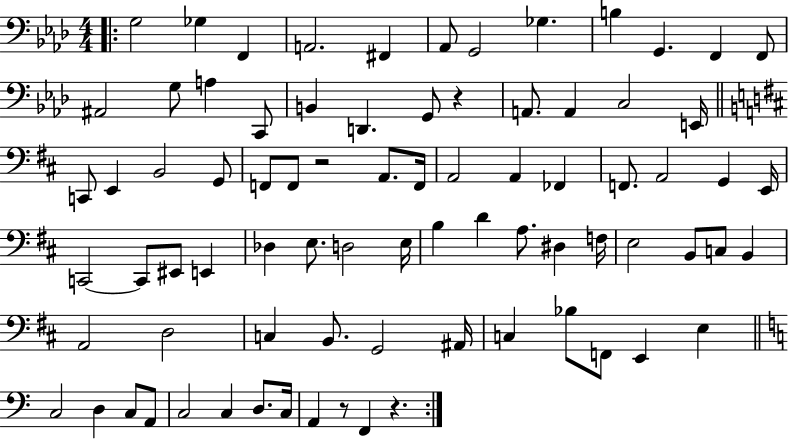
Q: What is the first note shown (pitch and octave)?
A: G3